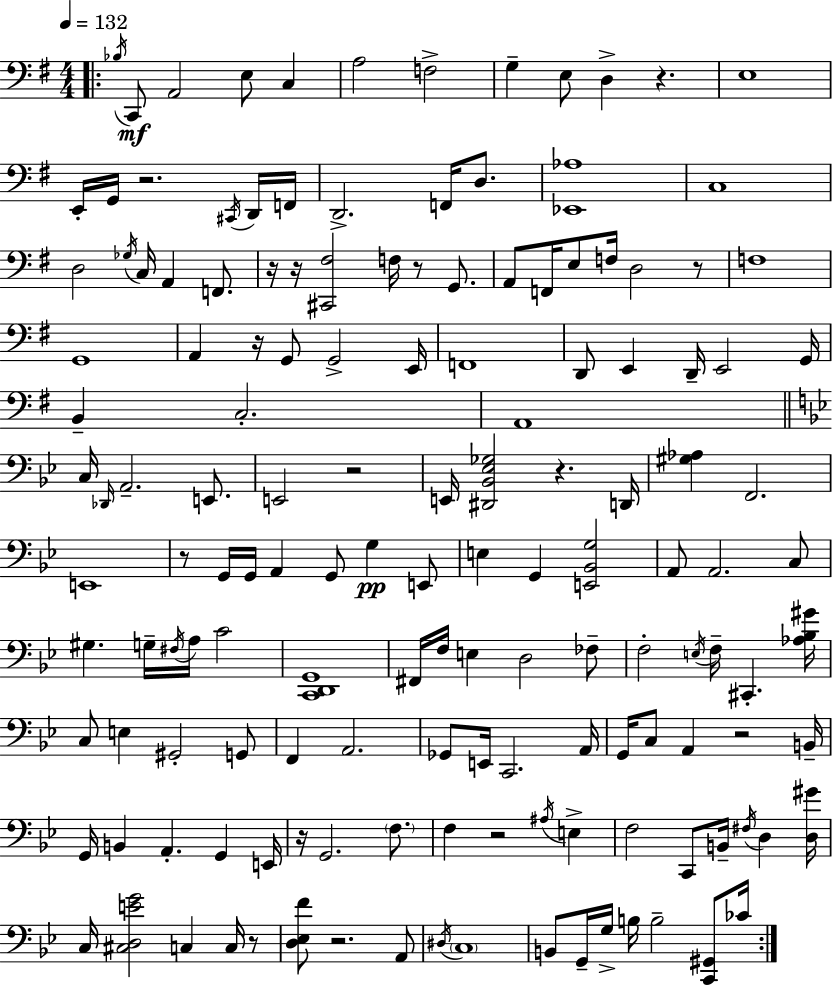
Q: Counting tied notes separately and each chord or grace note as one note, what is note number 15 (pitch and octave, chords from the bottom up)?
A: D2